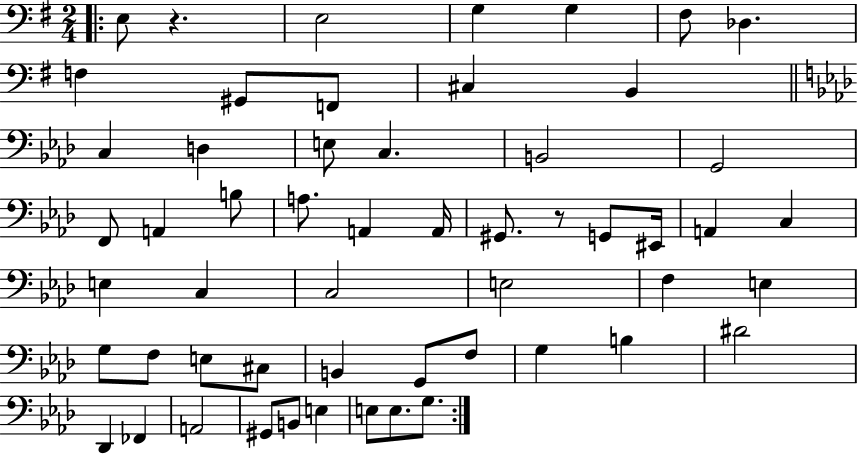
E3/e R/q. E3/h G3/q G3/q F#3/e Db3/q. F3/q G#2/e F2/e C#3/q B2/q C3/q D3/q E3/e C3/q. B2/h G2/h F2/e A2/q B3/e A3/e. A2/q A2/s G#2/e. R/e G2/e E#2/s A2/q C3/q E3/q C3/q C3/h E3/h F3/q E3/q G3/e F3/e E3/e C#3/e B2/q G2/e F3/e G3/q B3/q D#4/h Db2/q Fb2/q A2/h G#2/e B2/e E3/q E3/e E3/e. G3/e.